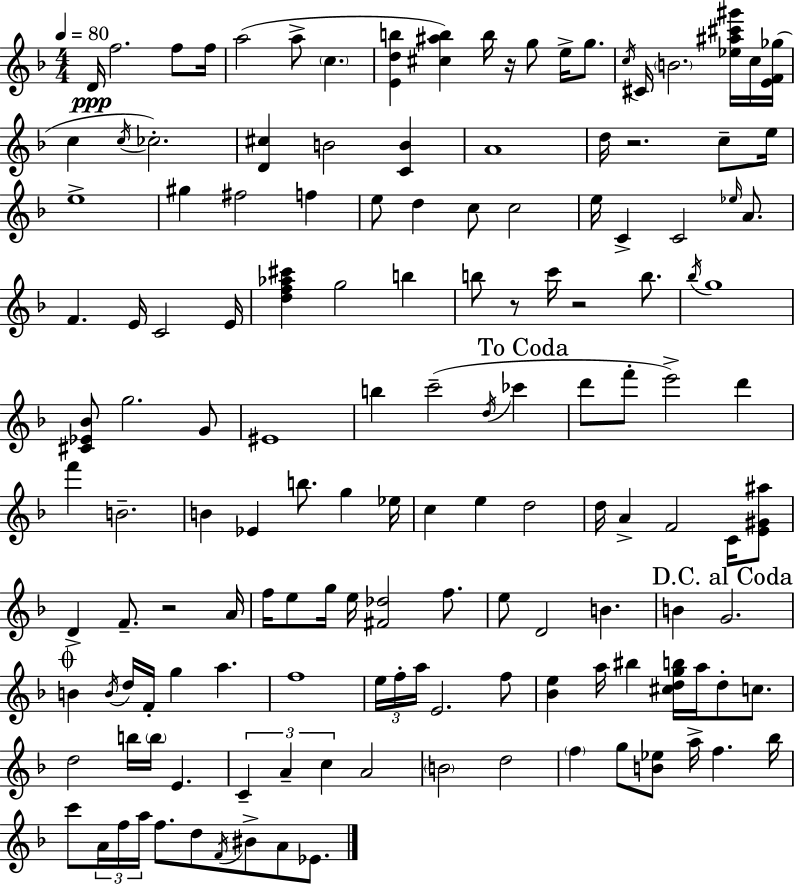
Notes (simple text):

D4/s F5/h. F5/e F5/s A5/h A5/e C5/q. [E4,D5,B5]/q [C#5,A#5,B5]/q B5/s R/s G5/e E5/s G5/e. {C5/s} C#4/s B4/h. [Eb5,A#5,C#6,G#6]/s C5/s [E4,F4,Gb5]/s C5/q {C5/s} Cb5/h. [D4,C#5]/q B4/h [C4,B4]/q A4/w D5/s R/h. C5/e E5/s E5/w G#5/q F#5/h F5/q E5/e D5/q C5/e C5/h E5/s C4/q C4/h {Eb5/s} A4/e. F4/q. E4/s C4/h E4/s [D5,F5,Ab5,C#6]/q G5/h B5/q B5/e R/e C6/s R/h B5/e. {Bb5/s} G5/w [C#4,Eb4,Bb4]/e G5/h. G4/e E#4/w B5/q C6/h {D5/s} Cb6/q D6/e F6/e E6/h D6/q F6/q B4/h. B4/q Eb4/q B5/e. G5/q Eb5/s C5/q E5/q D5/h D5/s A4/q F4/h C4/s [E4,G#4,A#5]/e D4/q F4/e. R/h A4/s F5/s E5/e G5/s E5/s [F#4,Db5]/h F5/e. E5/e D4/h B4/q. B4/q G4/h. B4/q {B4/s} D5/s F4/s G5/q A5/q. F5/w 3(E5/s F5/s A5/s) E4/h. F5/e [Bb4,E5]/q A5/s B#5/q [C#5,D5,G5,B5]/s A5/s D5/e C5/e. D5/h B5/s B5/s E4/q. 3(C4/q A4/q C5/q) A4/h B4/h D5/h F5/q G5/e [B4,Eb5]/e A5/s F5/q. Bb5/s C6/e 3(A4/s F5/s A5/s) F5/e. D5/e {F4/s} B#4/e A4/e Eb4/e.